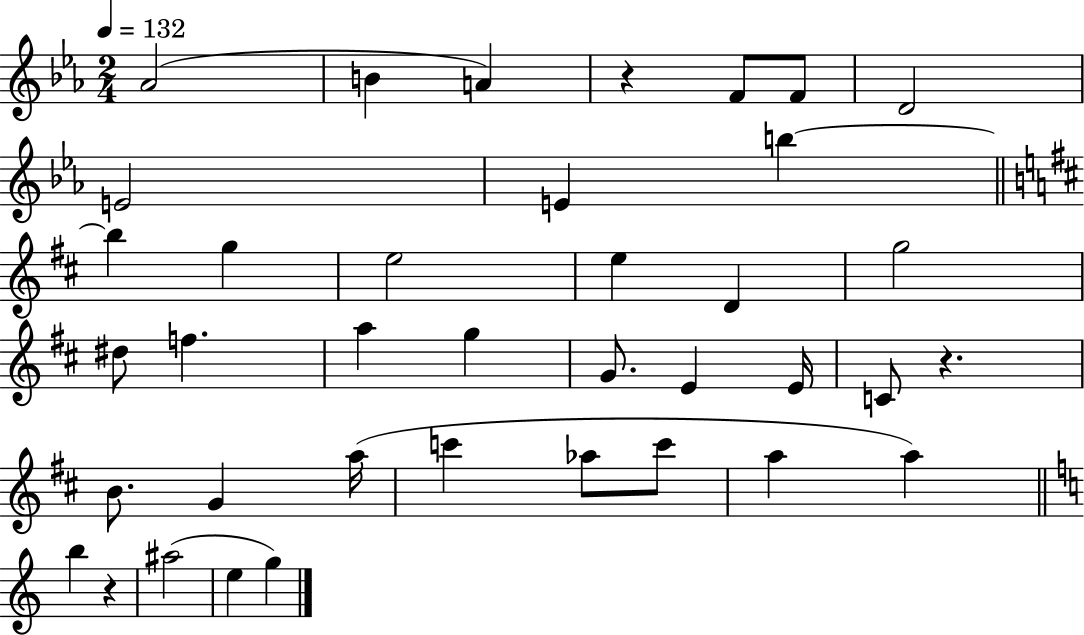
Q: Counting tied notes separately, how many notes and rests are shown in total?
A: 38